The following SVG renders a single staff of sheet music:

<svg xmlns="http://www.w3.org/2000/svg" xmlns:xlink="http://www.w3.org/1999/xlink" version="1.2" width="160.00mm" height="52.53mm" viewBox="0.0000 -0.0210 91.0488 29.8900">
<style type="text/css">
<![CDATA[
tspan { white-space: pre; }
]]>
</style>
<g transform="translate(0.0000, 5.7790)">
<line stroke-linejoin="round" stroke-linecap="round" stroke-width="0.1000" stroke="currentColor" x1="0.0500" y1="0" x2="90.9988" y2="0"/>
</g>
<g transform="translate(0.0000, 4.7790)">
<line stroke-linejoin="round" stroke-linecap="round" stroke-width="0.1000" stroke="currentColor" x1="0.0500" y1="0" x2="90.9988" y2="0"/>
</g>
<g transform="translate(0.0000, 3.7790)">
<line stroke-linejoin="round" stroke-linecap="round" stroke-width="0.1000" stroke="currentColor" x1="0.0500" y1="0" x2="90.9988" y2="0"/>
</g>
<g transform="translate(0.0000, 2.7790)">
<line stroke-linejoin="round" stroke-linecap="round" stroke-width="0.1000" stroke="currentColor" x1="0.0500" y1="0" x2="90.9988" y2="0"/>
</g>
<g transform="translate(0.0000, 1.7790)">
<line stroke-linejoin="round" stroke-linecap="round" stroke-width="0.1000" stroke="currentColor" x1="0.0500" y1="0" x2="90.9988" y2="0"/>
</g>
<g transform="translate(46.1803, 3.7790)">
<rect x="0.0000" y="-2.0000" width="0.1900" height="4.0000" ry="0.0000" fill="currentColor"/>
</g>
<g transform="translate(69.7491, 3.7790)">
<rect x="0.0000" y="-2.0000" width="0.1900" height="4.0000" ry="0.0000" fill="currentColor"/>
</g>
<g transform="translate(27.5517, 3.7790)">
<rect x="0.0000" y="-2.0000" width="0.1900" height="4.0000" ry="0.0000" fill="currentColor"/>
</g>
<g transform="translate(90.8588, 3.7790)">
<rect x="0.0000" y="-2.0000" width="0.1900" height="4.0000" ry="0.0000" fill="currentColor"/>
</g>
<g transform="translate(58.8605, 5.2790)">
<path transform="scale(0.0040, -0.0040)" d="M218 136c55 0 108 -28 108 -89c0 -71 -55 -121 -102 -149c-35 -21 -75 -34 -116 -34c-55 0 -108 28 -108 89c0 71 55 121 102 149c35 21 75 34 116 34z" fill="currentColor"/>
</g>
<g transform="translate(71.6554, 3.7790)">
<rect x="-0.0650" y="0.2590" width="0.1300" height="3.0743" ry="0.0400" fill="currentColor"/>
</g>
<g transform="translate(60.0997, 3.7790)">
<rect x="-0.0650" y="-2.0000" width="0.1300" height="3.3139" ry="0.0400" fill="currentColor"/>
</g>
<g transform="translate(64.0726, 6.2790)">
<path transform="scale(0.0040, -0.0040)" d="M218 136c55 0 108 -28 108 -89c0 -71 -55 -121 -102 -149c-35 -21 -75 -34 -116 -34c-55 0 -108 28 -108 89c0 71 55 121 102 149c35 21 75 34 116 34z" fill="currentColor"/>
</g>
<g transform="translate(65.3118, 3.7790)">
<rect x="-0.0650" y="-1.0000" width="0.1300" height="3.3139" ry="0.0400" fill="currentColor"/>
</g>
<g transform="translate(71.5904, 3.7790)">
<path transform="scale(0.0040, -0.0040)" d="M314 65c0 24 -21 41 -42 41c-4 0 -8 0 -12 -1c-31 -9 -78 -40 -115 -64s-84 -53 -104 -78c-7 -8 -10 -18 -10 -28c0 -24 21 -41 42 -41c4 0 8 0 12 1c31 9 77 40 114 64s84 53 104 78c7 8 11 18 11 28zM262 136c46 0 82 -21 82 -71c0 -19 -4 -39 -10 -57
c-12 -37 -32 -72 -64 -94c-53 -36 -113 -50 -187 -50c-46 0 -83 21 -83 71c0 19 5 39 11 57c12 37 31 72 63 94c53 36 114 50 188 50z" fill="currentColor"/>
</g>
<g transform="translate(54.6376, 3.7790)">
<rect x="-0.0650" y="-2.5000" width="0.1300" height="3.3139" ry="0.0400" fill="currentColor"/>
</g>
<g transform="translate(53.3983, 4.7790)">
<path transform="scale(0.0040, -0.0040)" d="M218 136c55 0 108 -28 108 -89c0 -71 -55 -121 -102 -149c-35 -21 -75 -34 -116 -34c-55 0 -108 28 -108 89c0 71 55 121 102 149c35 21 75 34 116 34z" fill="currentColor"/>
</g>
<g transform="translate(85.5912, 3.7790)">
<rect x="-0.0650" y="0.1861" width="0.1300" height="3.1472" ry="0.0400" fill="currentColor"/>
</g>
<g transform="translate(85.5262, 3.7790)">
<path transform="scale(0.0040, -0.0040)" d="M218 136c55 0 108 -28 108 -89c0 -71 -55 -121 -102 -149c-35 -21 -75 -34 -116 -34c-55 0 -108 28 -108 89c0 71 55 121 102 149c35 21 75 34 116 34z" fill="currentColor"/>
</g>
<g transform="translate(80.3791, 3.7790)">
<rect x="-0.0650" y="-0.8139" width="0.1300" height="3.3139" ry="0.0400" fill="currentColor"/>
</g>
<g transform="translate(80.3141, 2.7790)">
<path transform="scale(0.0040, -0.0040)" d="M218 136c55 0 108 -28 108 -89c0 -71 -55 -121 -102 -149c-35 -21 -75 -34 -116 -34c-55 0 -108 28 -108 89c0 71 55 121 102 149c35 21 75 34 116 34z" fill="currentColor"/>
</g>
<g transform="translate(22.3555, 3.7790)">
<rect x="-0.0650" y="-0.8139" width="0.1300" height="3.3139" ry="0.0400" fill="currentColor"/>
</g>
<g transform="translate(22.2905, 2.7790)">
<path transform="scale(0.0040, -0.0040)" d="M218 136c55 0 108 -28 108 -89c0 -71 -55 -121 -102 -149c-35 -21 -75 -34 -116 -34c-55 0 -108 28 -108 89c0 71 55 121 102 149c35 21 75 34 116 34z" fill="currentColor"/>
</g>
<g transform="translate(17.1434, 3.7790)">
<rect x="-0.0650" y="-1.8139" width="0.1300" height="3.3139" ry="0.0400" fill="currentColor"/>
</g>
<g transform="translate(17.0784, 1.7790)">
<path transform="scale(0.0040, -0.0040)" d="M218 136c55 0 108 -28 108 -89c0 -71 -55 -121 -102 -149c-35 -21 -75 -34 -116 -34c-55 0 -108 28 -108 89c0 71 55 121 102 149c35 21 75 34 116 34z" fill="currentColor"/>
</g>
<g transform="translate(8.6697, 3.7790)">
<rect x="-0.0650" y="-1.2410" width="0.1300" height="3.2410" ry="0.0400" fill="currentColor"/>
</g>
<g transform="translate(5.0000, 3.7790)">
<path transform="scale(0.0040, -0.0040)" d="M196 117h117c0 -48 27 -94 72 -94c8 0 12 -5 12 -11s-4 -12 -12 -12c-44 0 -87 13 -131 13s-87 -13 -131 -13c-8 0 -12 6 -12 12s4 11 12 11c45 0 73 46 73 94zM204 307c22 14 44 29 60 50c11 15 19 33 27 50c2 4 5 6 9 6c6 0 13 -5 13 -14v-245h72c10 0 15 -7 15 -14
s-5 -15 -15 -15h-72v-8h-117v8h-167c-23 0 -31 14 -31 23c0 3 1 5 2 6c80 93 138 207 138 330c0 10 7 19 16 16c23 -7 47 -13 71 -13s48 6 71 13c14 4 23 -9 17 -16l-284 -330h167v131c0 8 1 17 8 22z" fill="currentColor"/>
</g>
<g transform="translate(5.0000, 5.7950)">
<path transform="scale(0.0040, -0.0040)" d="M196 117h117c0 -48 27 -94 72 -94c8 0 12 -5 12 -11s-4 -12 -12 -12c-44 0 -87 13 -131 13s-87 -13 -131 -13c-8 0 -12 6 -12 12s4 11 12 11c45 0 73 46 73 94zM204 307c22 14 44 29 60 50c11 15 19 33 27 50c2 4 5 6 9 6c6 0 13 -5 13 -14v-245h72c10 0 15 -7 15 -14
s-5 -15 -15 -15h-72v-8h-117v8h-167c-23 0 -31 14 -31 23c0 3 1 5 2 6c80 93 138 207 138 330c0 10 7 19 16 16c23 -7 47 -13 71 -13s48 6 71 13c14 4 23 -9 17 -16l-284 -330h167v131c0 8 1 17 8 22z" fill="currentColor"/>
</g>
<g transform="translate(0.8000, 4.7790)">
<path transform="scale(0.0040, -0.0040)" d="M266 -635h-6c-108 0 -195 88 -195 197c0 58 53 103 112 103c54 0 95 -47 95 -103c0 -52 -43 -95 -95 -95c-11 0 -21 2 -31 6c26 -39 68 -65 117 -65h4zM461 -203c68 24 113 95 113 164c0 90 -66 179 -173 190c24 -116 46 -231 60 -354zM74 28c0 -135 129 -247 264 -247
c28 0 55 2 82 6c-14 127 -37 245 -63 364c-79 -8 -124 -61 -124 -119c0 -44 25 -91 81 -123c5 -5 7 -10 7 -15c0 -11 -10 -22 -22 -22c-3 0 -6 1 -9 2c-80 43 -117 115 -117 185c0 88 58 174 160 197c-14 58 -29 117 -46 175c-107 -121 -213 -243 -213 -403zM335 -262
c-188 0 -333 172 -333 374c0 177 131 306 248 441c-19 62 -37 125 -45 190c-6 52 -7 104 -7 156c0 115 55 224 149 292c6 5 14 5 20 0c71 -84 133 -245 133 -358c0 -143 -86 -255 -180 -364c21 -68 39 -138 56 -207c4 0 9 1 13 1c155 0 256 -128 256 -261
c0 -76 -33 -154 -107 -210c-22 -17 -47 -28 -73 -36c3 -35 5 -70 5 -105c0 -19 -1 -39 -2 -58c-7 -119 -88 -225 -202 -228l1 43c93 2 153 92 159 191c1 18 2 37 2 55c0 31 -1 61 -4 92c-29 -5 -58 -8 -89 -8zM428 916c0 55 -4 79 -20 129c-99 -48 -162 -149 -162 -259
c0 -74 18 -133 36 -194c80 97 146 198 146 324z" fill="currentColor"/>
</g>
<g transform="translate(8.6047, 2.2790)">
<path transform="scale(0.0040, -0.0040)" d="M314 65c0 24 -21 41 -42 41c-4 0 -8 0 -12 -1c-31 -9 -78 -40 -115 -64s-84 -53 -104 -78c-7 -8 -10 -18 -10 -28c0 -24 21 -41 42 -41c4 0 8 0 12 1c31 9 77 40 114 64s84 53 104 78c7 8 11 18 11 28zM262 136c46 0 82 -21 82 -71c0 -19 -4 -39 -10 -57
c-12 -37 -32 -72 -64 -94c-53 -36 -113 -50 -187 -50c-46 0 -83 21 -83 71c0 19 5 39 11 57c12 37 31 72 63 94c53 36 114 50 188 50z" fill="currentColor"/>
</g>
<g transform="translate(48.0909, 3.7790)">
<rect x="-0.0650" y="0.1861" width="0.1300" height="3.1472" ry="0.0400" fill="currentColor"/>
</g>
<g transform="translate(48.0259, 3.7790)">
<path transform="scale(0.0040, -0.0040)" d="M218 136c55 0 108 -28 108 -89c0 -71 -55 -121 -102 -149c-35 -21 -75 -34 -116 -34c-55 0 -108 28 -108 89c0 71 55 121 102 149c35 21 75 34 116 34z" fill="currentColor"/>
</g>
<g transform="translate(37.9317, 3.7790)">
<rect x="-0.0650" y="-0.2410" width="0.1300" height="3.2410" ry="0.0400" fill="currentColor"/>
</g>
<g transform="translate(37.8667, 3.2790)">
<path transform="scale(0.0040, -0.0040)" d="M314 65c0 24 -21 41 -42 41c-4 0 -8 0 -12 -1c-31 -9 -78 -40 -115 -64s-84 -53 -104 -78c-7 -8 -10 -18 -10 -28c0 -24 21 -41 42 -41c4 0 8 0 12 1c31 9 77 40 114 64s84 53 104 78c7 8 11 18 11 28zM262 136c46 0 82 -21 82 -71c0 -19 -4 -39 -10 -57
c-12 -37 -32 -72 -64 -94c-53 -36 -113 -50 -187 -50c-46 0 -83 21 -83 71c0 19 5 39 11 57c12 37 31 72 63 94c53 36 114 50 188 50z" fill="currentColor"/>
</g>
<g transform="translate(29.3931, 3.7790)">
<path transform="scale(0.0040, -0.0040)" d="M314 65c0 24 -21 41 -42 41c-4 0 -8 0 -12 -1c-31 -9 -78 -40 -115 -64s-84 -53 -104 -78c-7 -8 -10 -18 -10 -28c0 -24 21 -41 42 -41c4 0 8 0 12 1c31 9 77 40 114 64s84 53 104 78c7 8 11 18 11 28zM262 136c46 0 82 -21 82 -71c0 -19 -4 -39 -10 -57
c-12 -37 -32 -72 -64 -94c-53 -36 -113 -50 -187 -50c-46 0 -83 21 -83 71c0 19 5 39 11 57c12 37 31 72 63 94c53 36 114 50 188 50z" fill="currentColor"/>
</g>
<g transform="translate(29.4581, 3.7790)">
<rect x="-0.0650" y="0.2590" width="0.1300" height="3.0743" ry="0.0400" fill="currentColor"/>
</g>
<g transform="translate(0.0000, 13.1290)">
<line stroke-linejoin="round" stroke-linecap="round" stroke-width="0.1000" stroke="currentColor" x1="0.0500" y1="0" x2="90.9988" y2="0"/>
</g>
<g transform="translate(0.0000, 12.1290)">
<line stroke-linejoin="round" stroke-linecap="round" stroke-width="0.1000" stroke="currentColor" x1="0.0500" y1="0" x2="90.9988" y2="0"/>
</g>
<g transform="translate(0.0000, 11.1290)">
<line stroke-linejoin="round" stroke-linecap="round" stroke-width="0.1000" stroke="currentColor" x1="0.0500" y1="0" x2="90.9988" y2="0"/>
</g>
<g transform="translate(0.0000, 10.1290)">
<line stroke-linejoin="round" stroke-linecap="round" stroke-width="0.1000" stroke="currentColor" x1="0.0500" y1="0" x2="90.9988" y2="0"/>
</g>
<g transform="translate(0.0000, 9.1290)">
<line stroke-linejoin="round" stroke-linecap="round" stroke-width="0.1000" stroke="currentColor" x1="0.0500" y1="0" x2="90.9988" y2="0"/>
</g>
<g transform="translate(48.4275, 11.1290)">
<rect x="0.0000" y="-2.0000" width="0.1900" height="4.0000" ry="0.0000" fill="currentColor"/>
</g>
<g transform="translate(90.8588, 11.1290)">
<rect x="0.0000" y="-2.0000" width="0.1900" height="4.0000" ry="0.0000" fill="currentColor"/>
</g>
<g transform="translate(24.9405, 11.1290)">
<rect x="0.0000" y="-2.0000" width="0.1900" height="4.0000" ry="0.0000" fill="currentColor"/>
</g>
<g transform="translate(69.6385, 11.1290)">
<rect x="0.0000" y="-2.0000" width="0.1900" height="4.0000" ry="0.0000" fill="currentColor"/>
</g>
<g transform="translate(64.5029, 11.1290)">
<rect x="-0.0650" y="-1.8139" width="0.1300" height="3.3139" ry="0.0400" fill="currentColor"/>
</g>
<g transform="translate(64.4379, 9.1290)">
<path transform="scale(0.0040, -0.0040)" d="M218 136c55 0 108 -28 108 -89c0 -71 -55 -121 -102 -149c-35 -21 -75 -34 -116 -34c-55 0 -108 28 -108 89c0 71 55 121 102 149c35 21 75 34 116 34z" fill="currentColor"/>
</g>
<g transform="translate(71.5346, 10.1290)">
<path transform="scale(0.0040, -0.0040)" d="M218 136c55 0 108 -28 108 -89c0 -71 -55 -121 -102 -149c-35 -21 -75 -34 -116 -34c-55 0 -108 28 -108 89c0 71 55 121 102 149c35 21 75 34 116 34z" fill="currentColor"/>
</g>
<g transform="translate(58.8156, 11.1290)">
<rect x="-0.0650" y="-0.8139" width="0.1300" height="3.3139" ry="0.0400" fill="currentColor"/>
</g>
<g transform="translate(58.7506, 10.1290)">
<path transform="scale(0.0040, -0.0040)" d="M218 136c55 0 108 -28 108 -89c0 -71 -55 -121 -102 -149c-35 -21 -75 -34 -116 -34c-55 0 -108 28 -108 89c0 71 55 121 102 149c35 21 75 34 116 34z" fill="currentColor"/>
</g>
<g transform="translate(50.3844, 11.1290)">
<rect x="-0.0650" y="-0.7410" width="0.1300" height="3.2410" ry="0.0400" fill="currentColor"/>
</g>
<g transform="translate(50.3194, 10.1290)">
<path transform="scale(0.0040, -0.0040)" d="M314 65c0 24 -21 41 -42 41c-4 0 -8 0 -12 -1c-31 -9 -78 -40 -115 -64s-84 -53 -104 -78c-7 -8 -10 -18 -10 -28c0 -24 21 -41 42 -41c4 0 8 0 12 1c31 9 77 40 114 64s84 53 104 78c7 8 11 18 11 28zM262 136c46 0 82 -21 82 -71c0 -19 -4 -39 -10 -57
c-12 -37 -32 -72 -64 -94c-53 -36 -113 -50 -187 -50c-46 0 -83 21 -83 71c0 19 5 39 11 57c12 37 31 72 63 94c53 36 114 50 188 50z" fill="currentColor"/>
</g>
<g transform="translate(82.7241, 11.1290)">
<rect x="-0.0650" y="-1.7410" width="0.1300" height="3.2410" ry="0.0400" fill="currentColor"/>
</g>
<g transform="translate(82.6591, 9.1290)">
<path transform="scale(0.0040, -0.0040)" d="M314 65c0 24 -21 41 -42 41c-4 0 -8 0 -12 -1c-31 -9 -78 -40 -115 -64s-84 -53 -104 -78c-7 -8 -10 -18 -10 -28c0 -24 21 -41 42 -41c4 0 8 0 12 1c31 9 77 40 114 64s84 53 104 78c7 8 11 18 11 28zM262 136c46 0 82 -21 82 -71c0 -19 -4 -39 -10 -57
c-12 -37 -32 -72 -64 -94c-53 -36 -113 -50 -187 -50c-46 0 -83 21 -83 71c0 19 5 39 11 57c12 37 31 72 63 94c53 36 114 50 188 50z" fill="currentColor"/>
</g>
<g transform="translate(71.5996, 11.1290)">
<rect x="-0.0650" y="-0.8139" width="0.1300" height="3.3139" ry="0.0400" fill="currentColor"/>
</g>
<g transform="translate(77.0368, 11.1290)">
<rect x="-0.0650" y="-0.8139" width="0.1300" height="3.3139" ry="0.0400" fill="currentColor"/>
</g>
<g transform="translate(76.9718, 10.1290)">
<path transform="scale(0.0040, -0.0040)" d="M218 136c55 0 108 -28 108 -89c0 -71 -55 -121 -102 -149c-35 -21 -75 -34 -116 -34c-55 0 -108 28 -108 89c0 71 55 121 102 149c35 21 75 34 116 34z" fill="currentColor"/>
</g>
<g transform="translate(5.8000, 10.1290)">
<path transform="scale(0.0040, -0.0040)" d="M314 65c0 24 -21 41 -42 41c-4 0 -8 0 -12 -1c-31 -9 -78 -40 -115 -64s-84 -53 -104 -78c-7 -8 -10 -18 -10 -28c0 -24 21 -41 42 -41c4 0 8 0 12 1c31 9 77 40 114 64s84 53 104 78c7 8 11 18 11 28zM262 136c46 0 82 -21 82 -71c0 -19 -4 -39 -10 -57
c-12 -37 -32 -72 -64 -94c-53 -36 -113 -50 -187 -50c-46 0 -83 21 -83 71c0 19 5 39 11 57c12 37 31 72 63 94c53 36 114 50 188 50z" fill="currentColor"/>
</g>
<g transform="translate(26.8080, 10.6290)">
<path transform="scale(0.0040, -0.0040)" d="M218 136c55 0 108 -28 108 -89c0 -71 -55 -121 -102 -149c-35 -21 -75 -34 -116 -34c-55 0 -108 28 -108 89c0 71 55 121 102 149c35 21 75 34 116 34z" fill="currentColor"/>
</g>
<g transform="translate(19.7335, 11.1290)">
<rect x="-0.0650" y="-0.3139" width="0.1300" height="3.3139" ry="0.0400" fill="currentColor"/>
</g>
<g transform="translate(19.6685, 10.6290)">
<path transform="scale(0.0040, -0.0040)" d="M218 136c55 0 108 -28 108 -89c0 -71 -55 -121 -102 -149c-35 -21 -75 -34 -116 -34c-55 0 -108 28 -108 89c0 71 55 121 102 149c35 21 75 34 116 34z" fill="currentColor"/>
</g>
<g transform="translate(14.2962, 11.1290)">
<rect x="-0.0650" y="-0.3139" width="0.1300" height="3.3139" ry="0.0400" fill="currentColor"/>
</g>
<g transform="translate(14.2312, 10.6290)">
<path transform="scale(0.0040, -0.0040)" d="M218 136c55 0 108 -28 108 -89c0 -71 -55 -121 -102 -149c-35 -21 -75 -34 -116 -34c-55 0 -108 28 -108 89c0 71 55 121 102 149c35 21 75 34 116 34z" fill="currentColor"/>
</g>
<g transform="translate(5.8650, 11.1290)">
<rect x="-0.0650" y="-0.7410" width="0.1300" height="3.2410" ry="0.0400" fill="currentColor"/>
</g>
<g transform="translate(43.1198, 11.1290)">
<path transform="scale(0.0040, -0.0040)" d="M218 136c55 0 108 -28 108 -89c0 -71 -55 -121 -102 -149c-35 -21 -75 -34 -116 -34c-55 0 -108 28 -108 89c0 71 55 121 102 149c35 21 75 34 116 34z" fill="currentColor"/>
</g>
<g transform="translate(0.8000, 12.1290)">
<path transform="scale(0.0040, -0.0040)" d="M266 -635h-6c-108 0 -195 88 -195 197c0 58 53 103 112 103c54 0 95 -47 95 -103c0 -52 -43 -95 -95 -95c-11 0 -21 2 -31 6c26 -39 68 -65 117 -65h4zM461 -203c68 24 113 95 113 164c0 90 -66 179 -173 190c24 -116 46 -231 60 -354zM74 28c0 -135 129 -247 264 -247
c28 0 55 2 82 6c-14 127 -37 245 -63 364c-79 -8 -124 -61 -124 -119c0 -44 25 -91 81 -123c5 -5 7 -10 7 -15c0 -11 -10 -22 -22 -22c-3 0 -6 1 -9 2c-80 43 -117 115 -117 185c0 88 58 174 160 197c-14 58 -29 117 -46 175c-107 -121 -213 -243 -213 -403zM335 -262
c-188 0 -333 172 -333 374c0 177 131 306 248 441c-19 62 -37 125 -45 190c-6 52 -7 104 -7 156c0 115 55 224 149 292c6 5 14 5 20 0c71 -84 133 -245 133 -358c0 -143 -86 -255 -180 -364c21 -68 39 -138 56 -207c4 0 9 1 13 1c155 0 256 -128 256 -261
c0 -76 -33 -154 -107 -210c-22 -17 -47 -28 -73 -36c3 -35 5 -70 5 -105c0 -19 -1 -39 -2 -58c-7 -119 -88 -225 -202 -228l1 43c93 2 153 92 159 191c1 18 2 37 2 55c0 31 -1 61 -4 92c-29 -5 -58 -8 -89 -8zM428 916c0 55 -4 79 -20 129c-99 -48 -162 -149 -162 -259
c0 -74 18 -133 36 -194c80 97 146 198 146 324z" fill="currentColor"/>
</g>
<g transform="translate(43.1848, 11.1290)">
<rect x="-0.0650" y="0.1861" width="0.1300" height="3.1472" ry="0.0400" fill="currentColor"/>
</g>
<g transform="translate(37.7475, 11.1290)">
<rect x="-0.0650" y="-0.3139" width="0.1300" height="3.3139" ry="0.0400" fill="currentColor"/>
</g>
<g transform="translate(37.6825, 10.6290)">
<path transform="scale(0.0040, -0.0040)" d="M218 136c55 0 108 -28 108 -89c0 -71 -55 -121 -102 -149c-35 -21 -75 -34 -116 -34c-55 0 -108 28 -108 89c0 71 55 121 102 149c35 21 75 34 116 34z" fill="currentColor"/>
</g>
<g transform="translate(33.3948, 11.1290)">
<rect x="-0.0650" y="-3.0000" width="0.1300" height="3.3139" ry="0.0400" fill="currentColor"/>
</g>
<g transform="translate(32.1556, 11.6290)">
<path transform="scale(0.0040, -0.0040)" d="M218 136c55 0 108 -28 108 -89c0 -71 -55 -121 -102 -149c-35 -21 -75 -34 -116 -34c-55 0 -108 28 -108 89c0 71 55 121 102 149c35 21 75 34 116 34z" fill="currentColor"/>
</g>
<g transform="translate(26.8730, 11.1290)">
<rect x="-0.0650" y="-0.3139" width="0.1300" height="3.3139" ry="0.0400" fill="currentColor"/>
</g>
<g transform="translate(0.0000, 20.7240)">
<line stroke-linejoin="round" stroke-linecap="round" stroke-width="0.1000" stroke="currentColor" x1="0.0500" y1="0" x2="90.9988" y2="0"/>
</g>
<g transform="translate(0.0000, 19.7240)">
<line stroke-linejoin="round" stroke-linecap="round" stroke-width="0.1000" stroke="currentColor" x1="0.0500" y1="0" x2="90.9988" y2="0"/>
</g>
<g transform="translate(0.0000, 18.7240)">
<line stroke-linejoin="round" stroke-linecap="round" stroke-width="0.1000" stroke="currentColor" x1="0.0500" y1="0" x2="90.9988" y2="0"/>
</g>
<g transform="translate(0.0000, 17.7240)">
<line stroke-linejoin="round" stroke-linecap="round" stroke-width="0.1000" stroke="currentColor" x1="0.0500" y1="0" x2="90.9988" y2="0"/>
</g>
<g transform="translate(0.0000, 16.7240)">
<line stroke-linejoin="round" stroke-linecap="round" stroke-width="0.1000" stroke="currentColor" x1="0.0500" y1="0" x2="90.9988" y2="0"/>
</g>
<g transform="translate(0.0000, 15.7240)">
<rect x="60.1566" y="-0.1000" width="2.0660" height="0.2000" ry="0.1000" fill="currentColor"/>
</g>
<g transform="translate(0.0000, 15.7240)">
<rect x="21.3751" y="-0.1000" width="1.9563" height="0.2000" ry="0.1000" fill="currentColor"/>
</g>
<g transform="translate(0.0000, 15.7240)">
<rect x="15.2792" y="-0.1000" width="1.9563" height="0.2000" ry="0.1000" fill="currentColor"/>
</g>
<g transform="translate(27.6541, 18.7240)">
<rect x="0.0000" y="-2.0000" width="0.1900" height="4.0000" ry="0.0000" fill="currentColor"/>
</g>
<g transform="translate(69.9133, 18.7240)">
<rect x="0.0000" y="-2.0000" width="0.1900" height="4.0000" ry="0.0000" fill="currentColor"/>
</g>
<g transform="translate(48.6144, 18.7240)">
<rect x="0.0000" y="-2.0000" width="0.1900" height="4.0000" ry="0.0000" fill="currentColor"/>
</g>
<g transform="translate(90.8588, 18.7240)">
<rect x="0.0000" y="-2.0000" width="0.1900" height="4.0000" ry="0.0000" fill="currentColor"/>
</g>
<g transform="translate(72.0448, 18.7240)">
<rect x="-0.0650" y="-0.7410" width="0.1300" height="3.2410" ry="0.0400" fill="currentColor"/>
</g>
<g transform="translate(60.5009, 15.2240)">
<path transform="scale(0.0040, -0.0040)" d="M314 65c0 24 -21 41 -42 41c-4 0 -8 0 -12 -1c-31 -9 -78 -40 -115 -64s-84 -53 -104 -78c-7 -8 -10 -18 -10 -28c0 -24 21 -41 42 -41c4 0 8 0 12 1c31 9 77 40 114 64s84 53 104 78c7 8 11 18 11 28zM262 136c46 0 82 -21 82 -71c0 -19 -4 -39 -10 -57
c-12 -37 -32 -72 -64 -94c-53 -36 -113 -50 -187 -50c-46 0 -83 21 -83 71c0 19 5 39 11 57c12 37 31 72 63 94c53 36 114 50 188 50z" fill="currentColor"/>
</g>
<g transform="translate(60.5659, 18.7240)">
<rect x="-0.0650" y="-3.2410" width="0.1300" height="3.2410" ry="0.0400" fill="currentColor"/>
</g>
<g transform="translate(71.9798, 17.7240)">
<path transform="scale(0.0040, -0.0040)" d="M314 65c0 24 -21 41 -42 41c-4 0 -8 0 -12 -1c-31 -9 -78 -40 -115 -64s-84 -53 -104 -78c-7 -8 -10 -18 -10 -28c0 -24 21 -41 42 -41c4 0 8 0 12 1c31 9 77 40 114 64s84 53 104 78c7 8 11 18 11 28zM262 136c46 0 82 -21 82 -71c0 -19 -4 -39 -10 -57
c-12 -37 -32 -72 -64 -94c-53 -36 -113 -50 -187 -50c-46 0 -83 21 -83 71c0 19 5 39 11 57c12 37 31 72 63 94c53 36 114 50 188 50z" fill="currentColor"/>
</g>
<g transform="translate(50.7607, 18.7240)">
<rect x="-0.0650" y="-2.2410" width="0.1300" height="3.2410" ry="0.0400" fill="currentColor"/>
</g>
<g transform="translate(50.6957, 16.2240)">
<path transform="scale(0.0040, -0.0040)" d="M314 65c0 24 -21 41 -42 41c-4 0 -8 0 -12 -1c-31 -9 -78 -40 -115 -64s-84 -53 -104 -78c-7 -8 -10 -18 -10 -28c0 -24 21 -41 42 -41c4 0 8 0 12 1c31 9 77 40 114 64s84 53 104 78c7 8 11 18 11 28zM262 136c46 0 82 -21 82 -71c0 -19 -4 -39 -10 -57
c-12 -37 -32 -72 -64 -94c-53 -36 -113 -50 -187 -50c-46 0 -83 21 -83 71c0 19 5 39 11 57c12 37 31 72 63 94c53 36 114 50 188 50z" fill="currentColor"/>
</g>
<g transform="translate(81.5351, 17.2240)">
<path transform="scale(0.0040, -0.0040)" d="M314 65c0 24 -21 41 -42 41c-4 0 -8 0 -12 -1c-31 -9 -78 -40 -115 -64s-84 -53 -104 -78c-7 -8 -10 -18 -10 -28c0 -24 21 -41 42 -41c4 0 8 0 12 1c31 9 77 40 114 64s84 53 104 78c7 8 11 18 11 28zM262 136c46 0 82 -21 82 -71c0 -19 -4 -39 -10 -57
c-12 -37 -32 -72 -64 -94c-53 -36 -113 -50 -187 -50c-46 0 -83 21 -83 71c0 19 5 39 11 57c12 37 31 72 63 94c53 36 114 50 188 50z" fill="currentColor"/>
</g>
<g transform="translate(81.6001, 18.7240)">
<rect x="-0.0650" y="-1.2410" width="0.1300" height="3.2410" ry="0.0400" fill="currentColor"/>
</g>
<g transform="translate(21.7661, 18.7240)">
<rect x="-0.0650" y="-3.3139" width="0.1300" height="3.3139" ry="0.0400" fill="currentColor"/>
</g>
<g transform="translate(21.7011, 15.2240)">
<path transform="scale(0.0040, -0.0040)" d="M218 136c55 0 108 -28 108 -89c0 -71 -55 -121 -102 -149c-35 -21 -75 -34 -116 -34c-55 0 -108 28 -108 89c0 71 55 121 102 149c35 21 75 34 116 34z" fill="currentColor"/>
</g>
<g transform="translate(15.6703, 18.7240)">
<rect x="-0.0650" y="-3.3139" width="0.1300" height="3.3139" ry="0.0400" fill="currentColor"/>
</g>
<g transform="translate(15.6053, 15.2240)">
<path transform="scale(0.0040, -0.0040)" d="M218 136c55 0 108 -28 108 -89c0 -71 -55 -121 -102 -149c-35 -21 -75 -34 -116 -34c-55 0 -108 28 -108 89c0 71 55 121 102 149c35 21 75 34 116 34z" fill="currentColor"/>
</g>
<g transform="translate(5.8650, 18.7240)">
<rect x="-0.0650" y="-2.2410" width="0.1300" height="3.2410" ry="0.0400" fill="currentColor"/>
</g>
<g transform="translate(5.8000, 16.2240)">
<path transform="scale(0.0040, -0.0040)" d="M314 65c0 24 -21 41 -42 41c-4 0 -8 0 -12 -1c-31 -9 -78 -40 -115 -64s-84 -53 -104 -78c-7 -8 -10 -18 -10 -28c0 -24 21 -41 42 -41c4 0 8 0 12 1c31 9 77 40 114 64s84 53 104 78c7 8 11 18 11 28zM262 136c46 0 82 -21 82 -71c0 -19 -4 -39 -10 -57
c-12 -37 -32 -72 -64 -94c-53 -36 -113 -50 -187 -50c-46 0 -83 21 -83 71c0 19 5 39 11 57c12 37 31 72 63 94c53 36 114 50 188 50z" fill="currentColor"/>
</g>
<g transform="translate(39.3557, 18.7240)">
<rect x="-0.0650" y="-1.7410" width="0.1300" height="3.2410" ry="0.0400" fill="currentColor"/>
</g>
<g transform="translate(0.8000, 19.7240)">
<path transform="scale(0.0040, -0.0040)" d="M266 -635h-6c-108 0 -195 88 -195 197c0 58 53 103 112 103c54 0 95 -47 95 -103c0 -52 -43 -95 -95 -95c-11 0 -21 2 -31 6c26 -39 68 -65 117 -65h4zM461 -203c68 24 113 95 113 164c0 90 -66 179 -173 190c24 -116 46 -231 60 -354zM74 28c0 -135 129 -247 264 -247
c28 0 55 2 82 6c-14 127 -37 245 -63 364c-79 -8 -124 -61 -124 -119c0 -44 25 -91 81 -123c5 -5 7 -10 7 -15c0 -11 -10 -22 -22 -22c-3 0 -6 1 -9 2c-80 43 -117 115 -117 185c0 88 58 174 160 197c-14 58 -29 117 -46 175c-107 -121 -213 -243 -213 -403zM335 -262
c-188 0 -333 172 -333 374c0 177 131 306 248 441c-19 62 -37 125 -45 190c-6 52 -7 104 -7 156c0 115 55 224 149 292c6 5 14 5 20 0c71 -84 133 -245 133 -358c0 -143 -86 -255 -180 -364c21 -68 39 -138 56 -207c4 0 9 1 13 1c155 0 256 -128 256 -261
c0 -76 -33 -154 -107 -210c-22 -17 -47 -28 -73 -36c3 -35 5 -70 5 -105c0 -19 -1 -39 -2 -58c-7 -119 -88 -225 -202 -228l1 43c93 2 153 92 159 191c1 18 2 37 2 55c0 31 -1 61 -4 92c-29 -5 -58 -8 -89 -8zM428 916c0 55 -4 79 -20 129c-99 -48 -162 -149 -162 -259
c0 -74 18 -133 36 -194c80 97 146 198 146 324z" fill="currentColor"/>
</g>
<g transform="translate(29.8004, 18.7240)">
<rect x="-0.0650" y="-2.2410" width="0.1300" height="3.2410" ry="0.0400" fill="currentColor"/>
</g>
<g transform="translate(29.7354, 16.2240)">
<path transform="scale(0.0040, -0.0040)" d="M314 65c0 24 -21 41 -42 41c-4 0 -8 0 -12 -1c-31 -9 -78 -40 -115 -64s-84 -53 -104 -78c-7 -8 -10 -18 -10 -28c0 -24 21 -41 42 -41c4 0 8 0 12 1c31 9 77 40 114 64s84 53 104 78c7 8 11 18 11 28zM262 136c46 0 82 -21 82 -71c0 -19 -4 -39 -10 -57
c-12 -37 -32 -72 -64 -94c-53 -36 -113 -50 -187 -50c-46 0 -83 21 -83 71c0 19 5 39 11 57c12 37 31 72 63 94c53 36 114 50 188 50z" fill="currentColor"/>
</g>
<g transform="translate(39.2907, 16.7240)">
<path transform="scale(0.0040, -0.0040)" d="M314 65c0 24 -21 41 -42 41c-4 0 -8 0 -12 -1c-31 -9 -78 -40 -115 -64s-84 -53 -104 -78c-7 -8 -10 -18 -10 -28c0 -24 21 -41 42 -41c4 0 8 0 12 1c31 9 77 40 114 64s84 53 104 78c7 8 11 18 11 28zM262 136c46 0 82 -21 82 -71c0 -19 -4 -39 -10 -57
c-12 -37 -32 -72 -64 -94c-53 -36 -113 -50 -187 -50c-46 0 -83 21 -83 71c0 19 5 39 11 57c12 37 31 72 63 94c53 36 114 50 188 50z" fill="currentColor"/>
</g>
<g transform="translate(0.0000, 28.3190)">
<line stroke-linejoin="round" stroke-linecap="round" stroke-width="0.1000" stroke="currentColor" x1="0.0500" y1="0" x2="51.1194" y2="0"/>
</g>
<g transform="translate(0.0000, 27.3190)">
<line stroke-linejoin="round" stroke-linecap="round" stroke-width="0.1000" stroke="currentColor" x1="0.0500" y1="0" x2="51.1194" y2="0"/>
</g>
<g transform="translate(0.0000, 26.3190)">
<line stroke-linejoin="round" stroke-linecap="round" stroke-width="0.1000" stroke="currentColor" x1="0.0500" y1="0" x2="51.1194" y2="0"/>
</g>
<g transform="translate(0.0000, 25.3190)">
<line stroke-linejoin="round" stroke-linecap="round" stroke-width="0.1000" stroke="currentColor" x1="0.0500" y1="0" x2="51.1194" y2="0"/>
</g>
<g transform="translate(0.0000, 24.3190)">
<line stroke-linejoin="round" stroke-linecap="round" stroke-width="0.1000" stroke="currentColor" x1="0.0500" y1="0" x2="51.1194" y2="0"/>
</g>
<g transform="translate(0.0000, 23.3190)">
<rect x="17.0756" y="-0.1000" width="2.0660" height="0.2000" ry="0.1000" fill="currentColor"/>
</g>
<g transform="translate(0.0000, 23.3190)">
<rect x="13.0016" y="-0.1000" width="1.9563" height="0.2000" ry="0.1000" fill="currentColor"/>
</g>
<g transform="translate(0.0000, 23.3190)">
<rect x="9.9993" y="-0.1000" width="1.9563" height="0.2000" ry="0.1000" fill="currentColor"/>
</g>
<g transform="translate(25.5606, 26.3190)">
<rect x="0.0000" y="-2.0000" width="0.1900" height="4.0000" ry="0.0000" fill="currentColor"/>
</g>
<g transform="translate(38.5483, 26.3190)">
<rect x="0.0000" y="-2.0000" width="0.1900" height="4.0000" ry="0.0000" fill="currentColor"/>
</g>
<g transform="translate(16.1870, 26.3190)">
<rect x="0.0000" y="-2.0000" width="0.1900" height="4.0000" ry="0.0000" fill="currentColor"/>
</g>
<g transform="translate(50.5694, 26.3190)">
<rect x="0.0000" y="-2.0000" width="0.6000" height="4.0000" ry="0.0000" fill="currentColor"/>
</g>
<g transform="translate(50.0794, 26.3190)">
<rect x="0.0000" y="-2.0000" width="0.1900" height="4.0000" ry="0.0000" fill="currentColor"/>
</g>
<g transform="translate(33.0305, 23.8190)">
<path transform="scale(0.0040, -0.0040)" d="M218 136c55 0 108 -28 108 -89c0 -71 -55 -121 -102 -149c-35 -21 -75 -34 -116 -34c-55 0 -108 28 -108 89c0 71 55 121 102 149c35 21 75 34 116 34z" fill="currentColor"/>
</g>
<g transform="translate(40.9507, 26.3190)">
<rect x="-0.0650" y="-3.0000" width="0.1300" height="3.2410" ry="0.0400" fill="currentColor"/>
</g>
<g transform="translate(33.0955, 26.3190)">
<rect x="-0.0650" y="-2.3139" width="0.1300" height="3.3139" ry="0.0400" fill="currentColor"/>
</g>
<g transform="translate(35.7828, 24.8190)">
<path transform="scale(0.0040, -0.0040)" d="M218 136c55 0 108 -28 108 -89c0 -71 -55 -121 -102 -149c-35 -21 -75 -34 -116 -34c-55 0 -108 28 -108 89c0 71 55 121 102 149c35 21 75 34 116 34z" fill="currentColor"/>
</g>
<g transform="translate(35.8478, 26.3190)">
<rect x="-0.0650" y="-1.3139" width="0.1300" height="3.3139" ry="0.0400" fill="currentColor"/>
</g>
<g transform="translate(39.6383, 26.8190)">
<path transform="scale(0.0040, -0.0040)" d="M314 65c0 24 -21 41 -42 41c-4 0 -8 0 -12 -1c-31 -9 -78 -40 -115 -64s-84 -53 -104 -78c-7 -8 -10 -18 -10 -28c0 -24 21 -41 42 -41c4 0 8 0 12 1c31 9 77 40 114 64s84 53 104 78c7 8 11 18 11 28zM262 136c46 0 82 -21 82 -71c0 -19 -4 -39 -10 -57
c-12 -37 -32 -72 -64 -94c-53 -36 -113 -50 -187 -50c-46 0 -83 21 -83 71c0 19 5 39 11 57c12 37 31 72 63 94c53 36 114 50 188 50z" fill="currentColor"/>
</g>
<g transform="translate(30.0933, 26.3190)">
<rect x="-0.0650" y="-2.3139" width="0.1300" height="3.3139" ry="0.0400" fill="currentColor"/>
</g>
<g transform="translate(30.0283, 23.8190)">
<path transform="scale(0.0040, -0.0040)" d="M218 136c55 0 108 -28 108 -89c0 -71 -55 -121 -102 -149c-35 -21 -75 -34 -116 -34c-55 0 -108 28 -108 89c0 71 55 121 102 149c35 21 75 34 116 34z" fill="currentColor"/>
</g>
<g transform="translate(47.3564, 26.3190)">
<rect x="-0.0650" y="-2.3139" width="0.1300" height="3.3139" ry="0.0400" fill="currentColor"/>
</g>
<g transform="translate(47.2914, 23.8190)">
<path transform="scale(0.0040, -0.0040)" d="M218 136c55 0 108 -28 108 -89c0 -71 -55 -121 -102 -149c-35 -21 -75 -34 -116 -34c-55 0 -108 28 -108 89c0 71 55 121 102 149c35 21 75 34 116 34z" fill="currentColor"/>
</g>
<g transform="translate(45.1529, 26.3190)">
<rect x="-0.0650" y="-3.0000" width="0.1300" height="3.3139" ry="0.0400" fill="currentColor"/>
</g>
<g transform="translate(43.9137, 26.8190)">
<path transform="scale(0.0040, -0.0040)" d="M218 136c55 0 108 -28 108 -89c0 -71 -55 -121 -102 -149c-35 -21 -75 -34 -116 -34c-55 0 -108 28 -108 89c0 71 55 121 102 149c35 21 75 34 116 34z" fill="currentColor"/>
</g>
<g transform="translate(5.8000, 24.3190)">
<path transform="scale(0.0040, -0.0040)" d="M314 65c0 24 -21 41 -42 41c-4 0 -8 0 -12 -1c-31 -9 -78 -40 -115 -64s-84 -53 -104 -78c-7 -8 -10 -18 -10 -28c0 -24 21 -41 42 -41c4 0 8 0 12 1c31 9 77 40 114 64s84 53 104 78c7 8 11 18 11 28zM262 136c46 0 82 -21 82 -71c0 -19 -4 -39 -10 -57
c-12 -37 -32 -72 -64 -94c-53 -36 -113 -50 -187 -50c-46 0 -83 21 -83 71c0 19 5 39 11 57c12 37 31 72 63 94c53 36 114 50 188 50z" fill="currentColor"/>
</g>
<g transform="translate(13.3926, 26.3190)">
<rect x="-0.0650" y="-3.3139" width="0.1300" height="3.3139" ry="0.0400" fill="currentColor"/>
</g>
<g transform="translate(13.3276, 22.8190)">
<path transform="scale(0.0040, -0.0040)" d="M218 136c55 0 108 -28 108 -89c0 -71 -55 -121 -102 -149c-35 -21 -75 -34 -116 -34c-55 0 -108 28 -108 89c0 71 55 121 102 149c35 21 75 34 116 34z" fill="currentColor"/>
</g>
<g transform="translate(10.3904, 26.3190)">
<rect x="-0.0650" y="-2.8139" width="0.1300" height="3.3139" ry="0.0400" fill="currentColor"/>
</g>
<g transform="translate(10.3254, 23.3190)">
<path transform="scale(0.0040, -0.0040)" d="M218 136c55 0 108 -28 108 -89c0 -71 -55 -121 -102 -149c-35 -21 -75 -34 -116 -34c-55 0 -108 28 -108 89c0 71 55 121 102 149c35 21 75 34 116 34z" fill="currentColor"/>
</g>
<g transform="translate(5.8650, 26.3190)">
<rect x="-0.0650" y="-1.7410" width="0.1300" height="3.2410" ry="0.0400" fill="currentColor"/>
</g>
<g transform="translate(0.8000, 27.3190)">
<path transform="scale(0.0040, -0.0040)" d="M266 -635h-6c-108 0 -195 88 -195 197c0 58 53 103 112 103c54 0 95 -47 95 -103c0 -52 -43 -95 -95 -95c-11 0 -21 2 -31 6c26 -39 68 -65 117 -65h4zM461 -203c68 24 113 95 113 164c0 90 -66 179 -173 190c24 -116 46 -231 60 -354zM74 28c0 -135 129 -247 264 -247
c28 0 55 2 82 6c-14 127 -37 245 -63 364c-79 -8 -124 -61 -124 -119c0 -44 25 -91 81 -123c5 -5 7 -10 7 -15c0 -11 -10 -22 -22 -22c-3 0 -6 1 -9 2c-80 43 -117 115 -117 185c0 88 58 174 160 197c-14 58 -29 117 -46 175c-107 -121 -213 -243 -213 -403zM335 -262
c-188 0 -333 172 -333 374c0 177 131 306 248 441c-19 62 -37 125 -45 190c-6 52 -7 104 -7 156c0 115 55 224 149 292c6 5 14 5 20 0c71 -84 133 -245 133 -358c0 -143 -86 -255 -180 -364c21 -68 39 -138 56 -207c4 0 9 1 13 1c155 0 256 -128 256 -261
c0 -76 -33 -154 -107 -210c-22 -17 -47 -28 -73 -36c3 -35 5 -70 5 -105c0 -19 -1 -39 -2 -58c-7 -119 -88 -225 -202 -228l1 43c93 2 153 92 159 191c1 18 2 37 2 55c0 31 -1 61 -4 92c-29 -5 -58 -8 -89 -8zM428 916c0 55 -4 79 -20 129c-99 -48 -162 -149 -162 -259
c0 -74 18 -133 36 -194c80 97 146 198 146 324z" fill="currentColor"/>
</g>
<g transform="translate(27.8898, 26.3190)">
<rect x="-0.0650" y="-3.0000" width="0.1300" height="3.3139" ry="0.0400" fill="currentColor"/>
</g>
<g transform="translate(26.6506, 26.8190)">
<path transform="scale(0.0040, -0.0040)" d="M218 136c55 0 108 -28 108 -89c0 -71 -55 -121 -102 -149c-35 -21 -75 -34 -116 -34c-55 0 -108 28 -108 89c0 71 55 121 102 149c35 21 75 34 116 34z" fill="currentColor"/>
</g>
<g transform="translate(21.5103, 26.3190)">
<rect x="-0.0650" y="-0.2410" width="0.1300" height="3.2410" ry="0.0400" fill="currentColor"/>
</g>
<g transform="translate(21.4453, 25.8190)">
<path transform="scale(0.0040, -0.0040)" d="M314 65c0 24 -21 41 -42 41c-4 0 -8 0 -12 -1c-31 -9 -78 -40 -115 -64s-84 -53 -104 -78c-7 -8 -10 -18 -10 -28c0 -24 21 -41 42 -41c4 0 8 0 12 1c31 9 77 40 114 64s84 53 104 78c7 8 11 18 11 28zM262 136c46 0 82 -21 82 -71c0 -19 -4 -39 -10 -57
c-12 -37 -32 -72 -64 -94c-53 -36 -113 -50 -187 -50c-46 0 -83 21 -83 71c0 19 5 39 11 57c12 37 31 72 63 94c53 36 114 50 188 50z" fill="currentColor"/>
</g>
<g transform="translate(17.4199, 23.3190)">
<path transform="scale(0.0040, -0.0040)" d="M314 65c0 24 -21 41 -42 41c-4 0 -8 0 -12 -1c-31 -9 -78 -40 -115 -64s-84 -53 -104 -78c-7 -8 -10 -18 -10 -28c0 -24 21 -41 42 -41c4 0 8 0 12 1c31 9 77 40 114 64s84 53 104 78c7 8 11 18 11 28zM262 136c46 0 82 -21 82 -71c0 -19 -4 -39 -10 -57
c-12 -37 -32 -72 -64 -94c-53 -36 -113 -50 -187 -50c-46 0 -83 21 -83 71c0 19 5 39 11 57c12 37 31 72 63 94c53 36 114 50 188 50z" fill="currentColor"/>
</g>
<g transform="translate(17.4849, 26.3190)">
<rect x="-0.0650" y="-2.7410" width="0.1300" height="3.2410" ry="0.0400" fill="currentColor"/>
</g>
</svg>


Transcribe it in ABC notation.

X:1
T:
M:4/4
L:1/8
K:C
e4 f2 d2 | B4 c4 | B2 G2 F2 D2 | B4 d2 B2 |
d4 c2 c2 | c2 A2 c2 B2 | d4 d2 f2 | d2 d2 f4 |
g4 b2 b2 | g4 f4 | g4 b4 | d4 e4 |
f4 a2 b2 | a4 c4 | A2 g2 g2 e2 | A4 A2 g2 |]